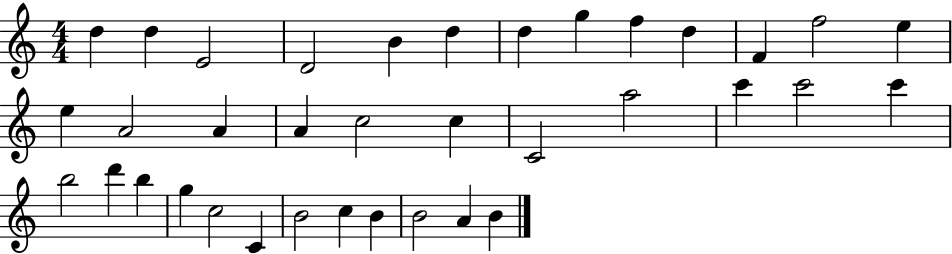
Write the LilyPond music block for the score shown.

{
  \clef treble
  \numericTimeSignature
  \time 4/4
  \key c \major
  d''4 d''4 e'2 | d'2 b'4 d''4 | d''4 g''4 f''4 d''4 | f'4 f''2 e''4 | \break e''4 a'2 a'4 | a'4 c''2 c''4 | c'2 a''2 | c'''4 c'''2 c'''4 | \break b''2 d'''4 b''4 | g''4 c''2 c'4 | b'2 c''4 b'4 | b'2 a'4 b'4 | \break \bar "|."
}